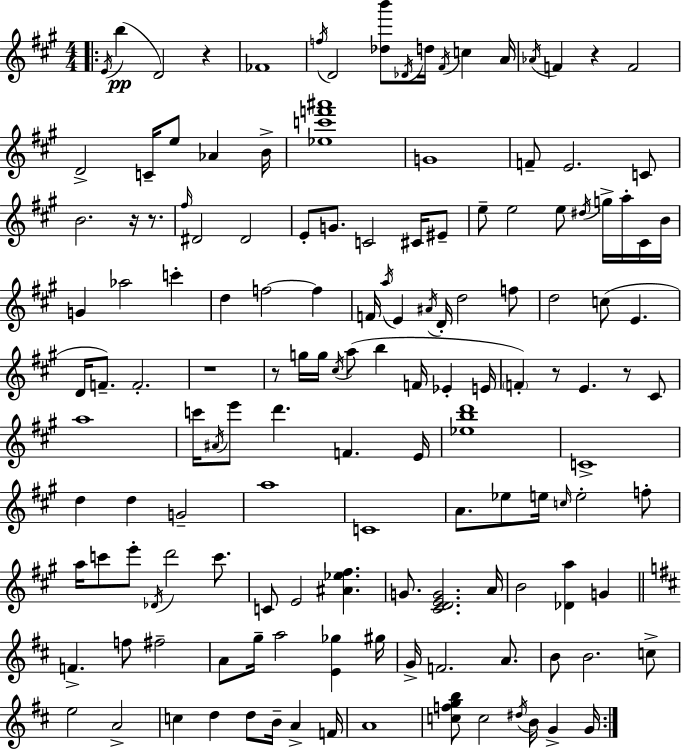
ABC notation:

X:1
T:
M:4/4
L:1/8
K:A
|: {/E/2} (!pp!b2 D4) z2 | _F8 | {/=f/2} D4 [_db'] {/_D/2} =d/2 {/^F/2} =c2 A/2 | {/_A/2} =F2 z2 =F4 |
!accent!D4 !tenuto!=C/2 e _A2 !accent!B/2 | [_e=c'=f'^a']8 | =G8 | !tenuto!=F E6 =C |
B6 z/2 z3/2 | {f/2} ^D4 ^D4 | .E =G3/2 =C4 ^C/2 !tenuto!^E | !tenuto!e e4 e {/^d/2} !accent!=g/2 .a/2 C/2 B/2 |
=G2 _a4 .=c'2 | d2 =f4- =f2 | =F/2 {/a/2} E2 {/^A/2} .D/2 d4 =f | d4 (=c E3 |
D/2 !tenuto!=F3/2) .=F6 | z8 | z =g/2 =g/2 {/c/2} (a b2 =F/2 ._E2 =E/2 | .=F2) z E3 z C |
a8 | =c'/2 {/^A/2} e' d'3 =F3 E/2 | [_ebd']8 | !accent!=C8 |
d2 d2 !tenuto!=G4 | a8 | =C8 | A3/2 _e =e/2 {=c/2} .=e4 .=f |
a/2 =c' .e' {/_D/2} =d'4 =c'3/2 | =C E4 [^A_ef]3 | =G3/2 [CDE=G]6 A/2 | B4 [_Da]2 =G2 ||
K:Bm
!accent!=F3 =f !tenuto!^f4 | A !tenuto!g/2 a4 [E_g]2 ^g/2 | !accent!G/2 =F6 A3/2 | B B6 !accent!=c |
e4 !accent!A4 | =c2 d2 d !tenuto!B/2 !accent!A2 =F/2 | A8 | [=c=fgb] =c4 {/^d/2} B/2 !accent!G2 G/2 :|